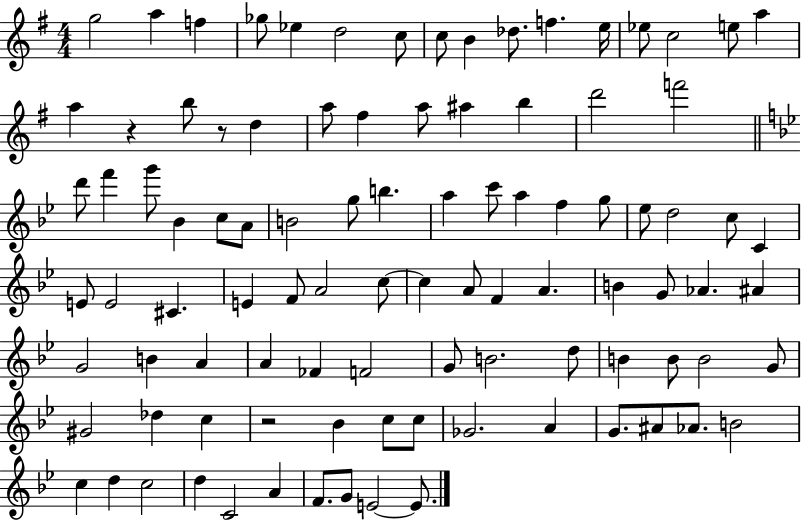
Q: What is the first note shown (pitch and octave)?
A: G5